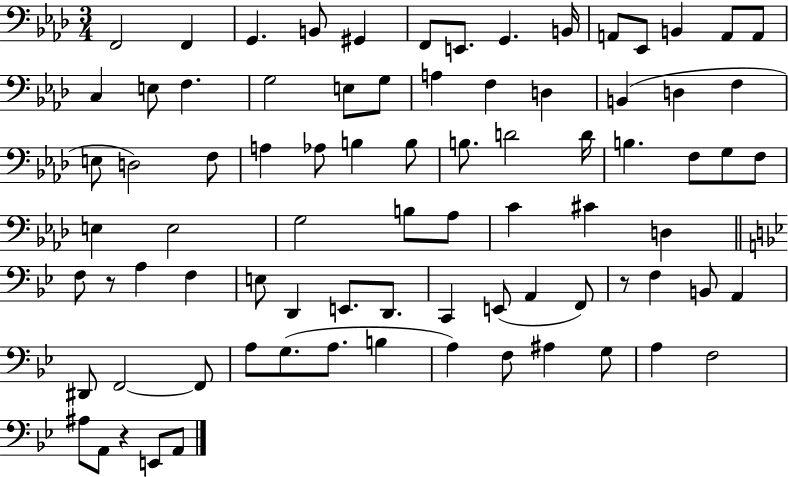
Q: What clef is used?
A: bass